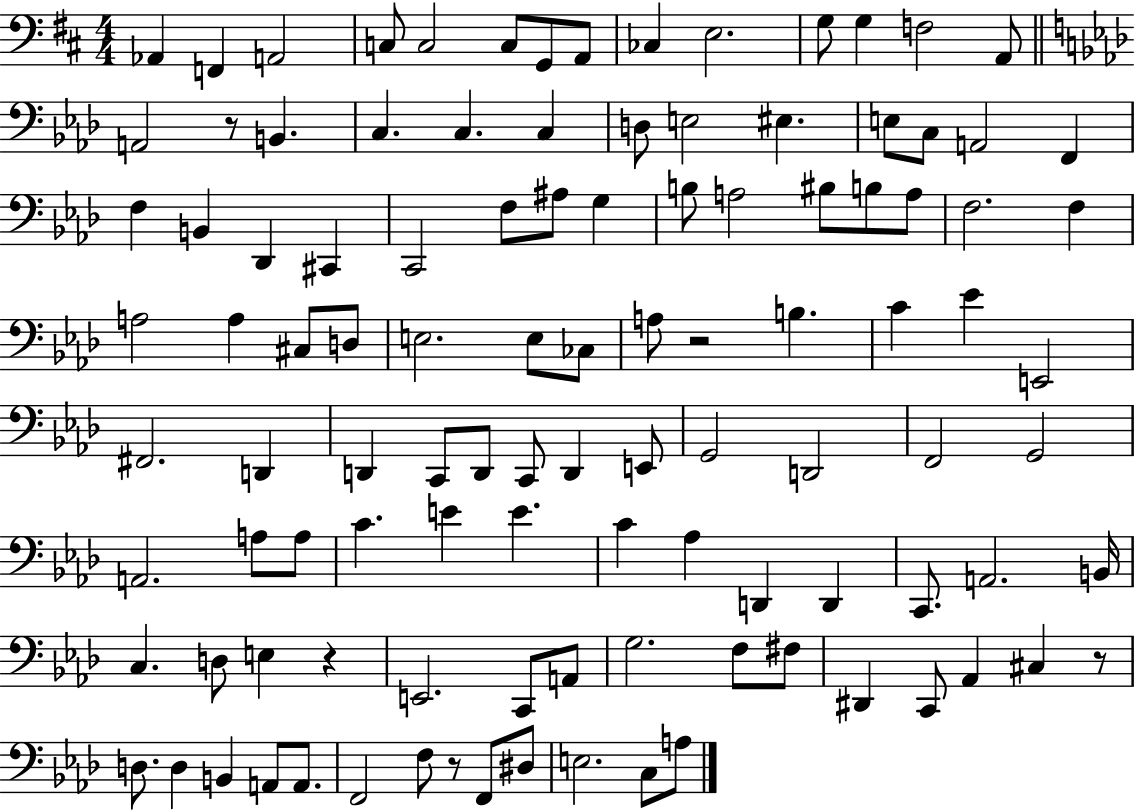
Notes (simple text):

Ab2/q F2/q A2/h C3/e C3/h C3/e G2/e A2/e Cb3/q E3/h. G3/e G3/q F3/h A2/e A2/h R/e B2/q. C3/q. C3/q. C3/q D3/e E3/h E#3/q. E3/e C3/e A2/h F2/q F3/q B2/q Db2/q C#2/q C2/h F3/e A#3/e G3/q B3/e A3/h B#3/e B3/e A3/e F3/h. F3/q A3/h A3/q C#3/e D3/e E3/h. E3/e Cb3/e A3/e R/h B3/q. C4/q Eb4/q E2/h F#2/h. D2/q D2/q C2/e D2/e C2/e D2/q E2/e G2/h D2/h F2/h G2/h A2/h. A3/e A3/e C4/q. E4/q E4/q. C4/q Ab3/q D2/q D2/q C2/e. A2/h. B2/s C3/q. D3/e E3/q R/q E2/h. C2/e A2/e G3/h. F3/e F#3/e D#2/q C2/e Ab2/q C#3/q R/e D3/e. D3/q B2/q A2/e A2/e. F2/h F3/e R/e F2/e D#3/e E3/h. C3/e A3/e